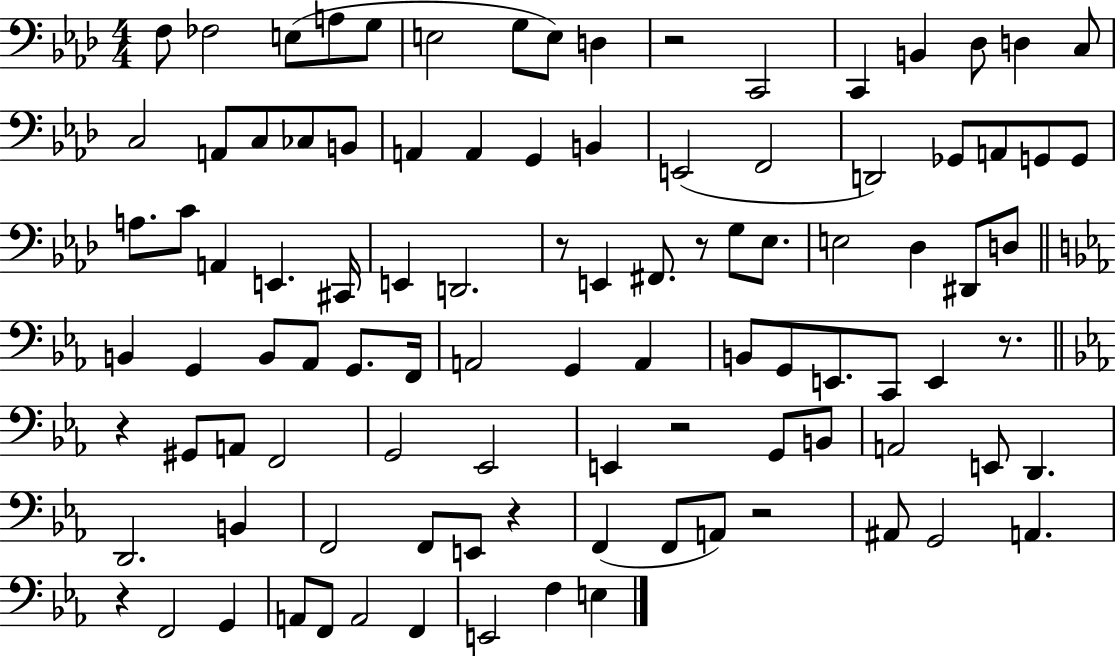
F3/e Fb3/h E3/e A3/e G3/e E3/h G3/e E3/e D3/q R/h C2/h C2/q B2/q Db3/e D3/q C3/e C3/h A2/e C3/e Cb3/e B2/e A2/q A2/q G2/q B2/q E2/h F2/h D2/h Gb2/e A2/e G2/e G2/e A3/e. C4/e A2/q E2/q. C#2/s E2/q D2/h. R/e E2/q F#2/e. R/e G3/e Eb3/e. E3/h Db3/q D#2/e D3/e B2/q G2/q B2/e Ab2/e G2/e. F2/s A2/h G2/q A2/q B2/e G2/e E2/e. C2/e E2/q R/e. R/q G#2/e A2/e F2/h G2/h Eb2/h E2/q R/h G2/e B2/e A2/h E2/e D2/q. D2/h. B2/q F2/h F2/e E2/e R/q F2/q F2/e A2/e R/h A#2/e G2/h A2/q. R/q F2/h G2/q A2/e F2/e A2/h F2/q E2/h F3/q E3/q